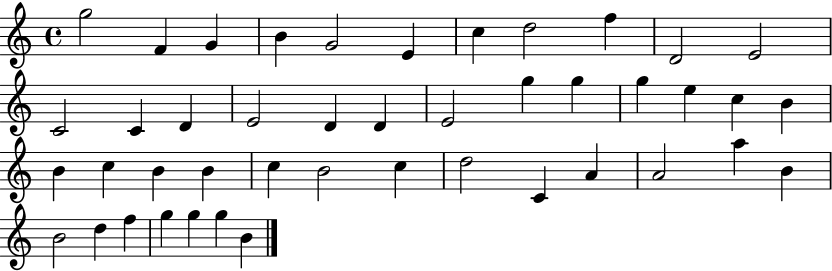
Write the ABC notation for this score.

X:1
T:
M:C
L:1/8
K:C
g4 F2 G2 | B2 G4 E2 | c2 d4 f2 | D4 E4 |
C4 C2 D2 | E4 D2 D2 | E4 g2 g2 | g2 e2 c2 B2 |
B2 c2 B2 B2 | c2 B4 c2 | d4 C2 A2 | A4 a2 B2 |
B4 d2 f2 | g2 g2 g2 B2 |]